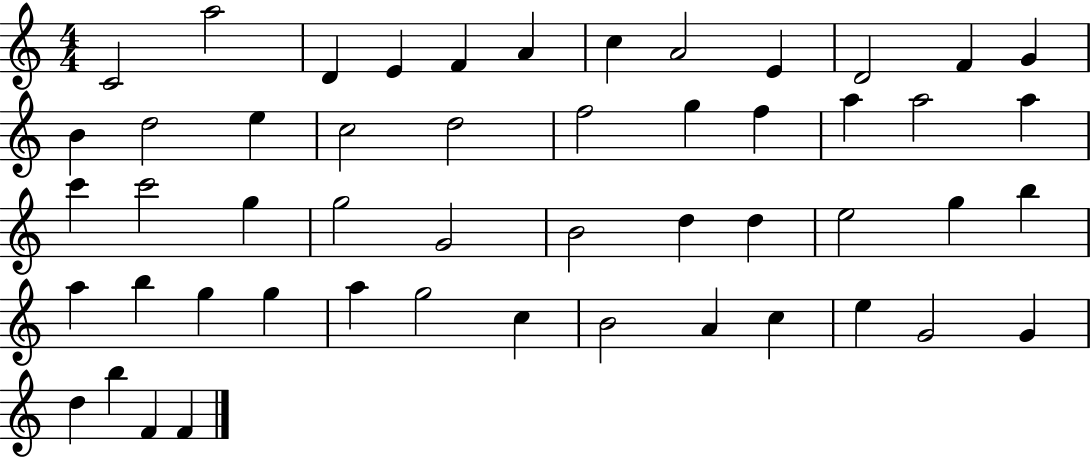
{
  \clef treble
  \numericTimeSignature
  \time 4/4
  \key c \major
  c'2 a''2 | d'4 e'4 f'4 a'4 | c''4 a'2 e'4 | d'2 f'4 g'4 | \break b'4 d''2 e''4 | c''2 d''2 | f''2 g''4 f''4 | a''4 a''2 a''4 | \break c'''4 c'''2 g''4 | g''2 g'2 | b'2 d''4 d''4 | e''2 g''4 b''4 | \break a''4 b''4 g''4 g''4 | a''4 g''2 c''4 | b'2 a'4 c''4 | e''4 g'2 g'4 | \break d''4 b''4 f'4 f'4 | \bar "|."
}